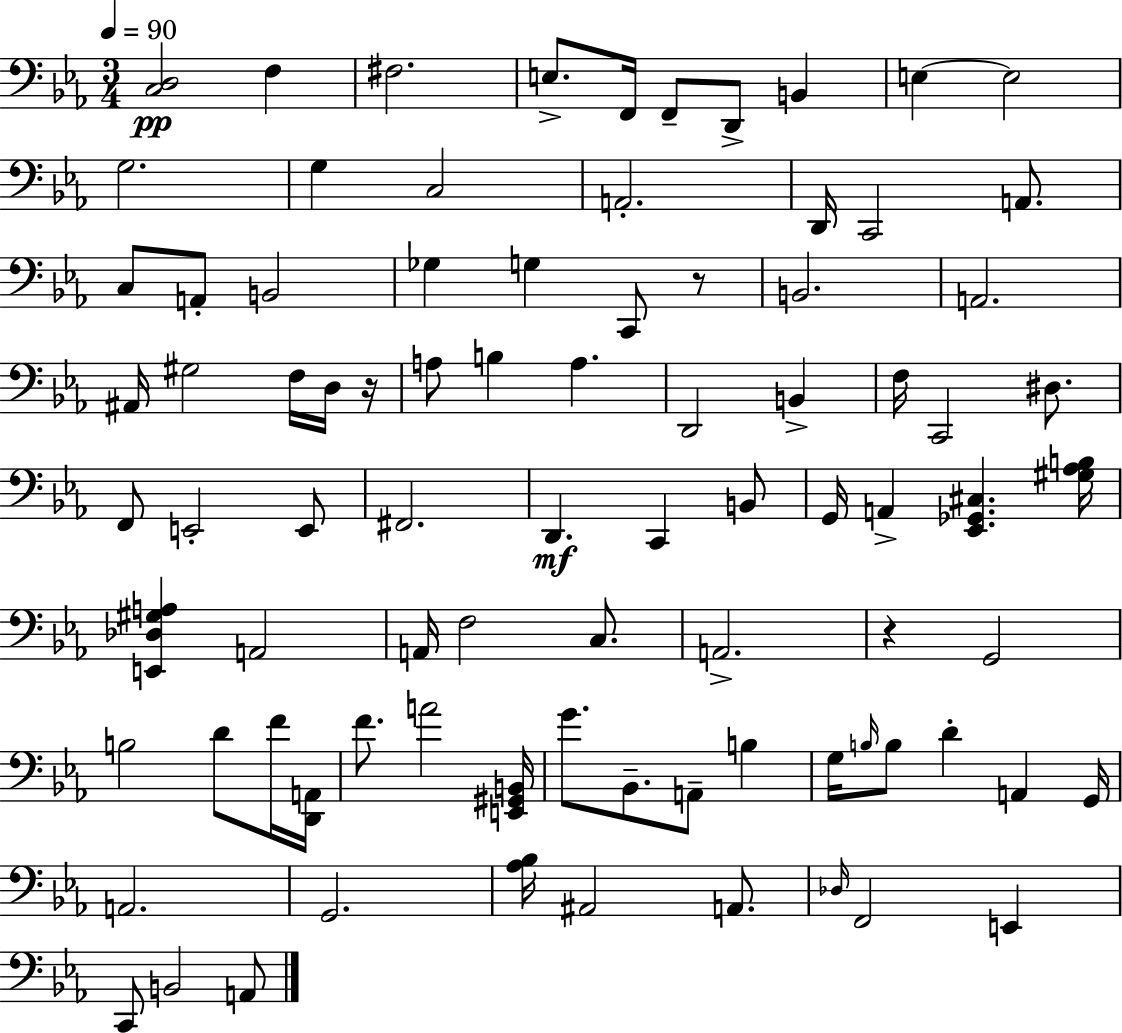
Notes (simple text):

[C3,D3]/h F3/q F#3/h. E3/e. F2/s F2/e D2/e B2/q E3/q E3/h G3/h. G3/q C3/h A2/h. D2/s C2/h A2/e. C3/e A2/e B2/h Gb3/q G3/q C2/e R/e B2/h. A2/h. A#2/s G#3/h F3/s D3/s R/s A3/e B3/q A3/q. D2/h B2/q F3/s C2/h D#3/e. F2/e E2/h E2/e F#2/h. D2/q. C2/q B2/e G2/s A2/q [Eb2,Gb2,C#3]/q. [G#3,Ab3,B3]/s [E2,Db3,G#3,A3]/q A2/h A2/s F3/h C3/e. A2/h. R/q G2/h B3/h D4/e F4/s [D2,A2]/s F4/e. A4/h [E2,G#2,B2]/s G4/e. Bb2/e. A2/e B3/q G3/s {B3/s} B3/e D4/q A2/q G2/s A2/h. G2/h. [Ab3,Bb3]/s A#2/h A2/e. {Db3/s} F2/h E2/q C2/e B2/h A2/e